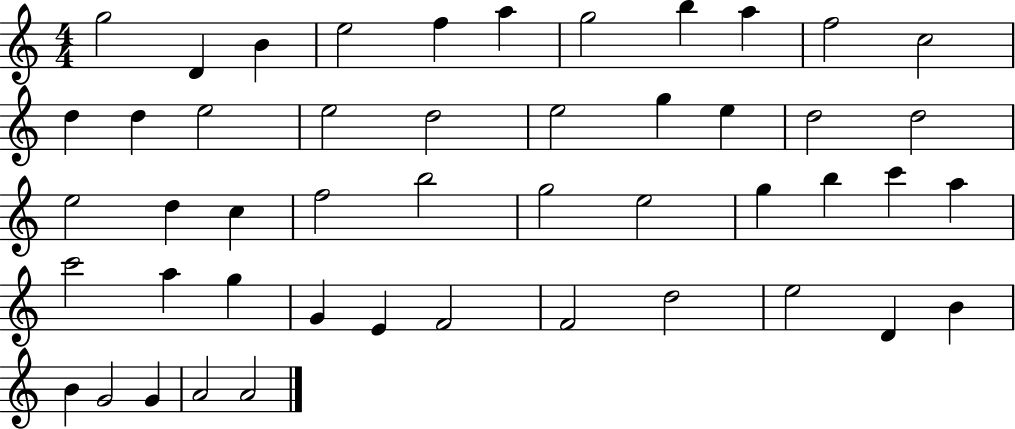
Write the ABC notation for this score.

X:1
T:
M:4/4
L:1/8
K:C
g4 D2 B2 | e4 f2 a2 | g4 b2 a2 | f4 c4 |
d2 d2 e4 | e4 d4 | e4 g2 e2 | d4 d4 |
e4 d2 c2 | f4 b4 | g4 e4 | g2 b2 c'2 a2 |
c'4 a2 g2 | G2 E2 F4 | F4 d4 | e4 D2 B2 |
B2 G4 G2 | A4 A4 |]